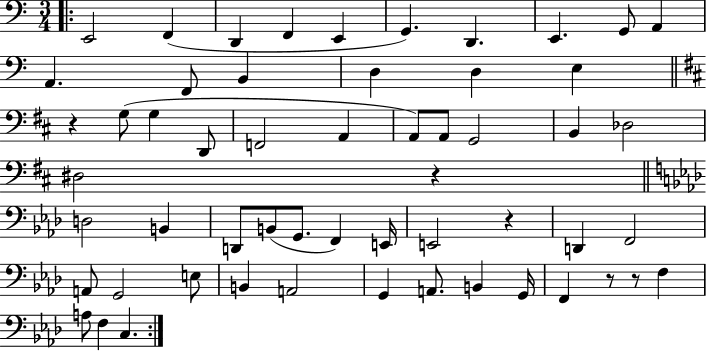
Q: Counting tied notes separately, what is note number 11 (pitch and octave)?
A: A2